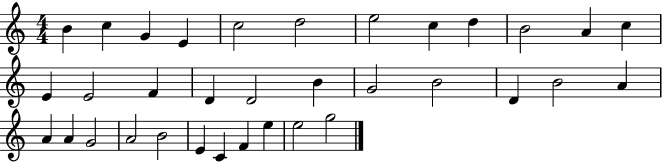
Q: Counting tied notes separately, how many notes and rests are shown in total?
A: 34